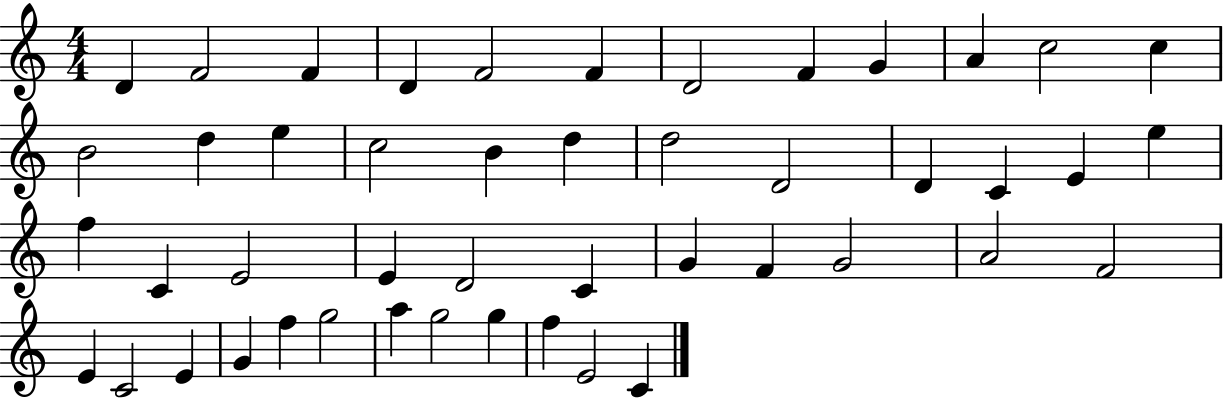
X:1
T:
M:4/4
L:1/8
K:C
D2 F4 F2 | D2 F4 F2 | D4 F2 G2 | A2 c4 c2 |
B4 d2 e2 | c4 B2 d2 | d4 D4 | D2 C2 E2 e2 |
f2 C2 E4 | E2 D4 C2 | G2 F2 G4 | A4 F4 |
E2 C4 E2 | G2 f2 g4 | a2 g4 g2 | f2 E4 C2 |]